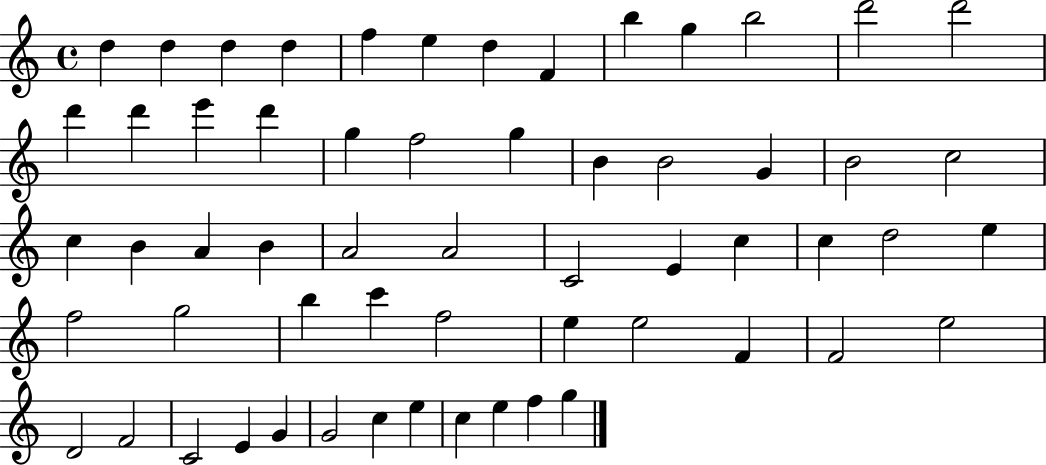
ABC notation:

X:1
T:
M:C
L:1/8
K:C
d2 d2 d2 d2 | f2 e2 d2 F2 | b2 g2 b4 | d'4 d'4 |
d'2 d'2 e'2 d'2 | g2 f4 g2 | B2 B4 G2 | B4 c4 |
c2 B2 A2 B2 | A4 A4 | C4 E2 c2 | c2 d4 e2 |
f4 g4 | b2 c'2 f4 | e2 e4 F2 | F4 e4 |
D4 F4 | C4 E2 G2 | G4 c2 e2 | c2 e2 f2 g2 |]